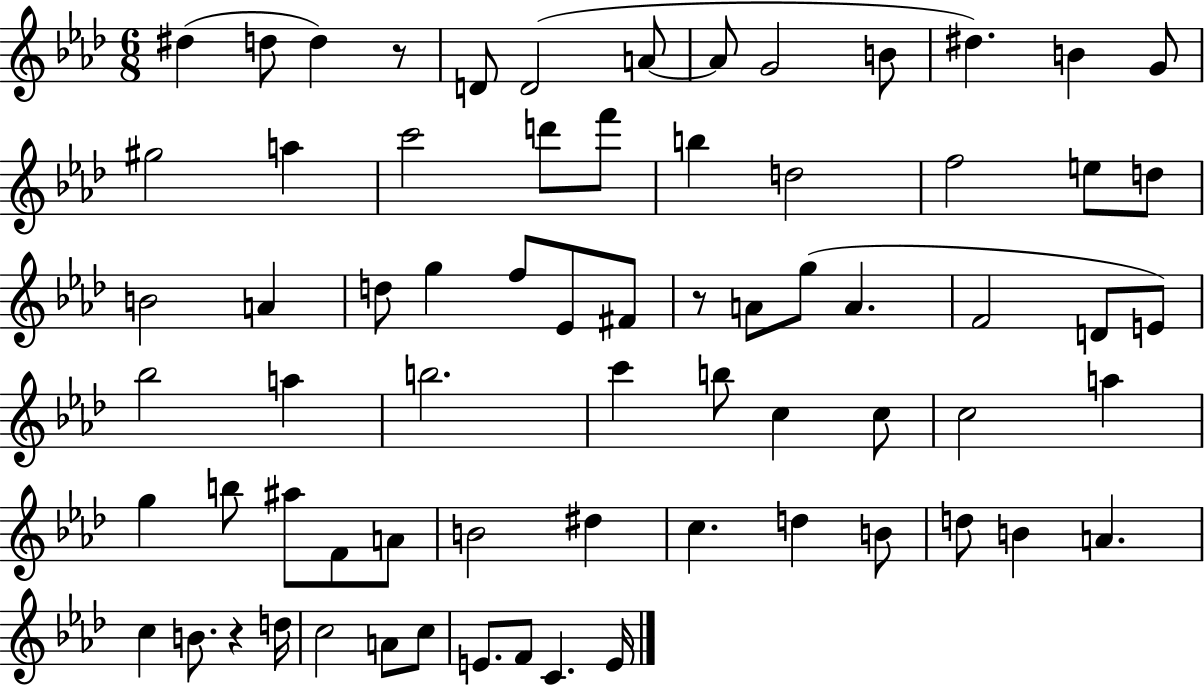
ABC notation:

X:1
T:
M:6/8
L:1/8
K:Ab
(^d2 =d =d2) z | =D (=D4 =A- | =A G4 =B | ^d3) =B2 G |
^g4 =a2 | c'4 =d' f' | =b2 =d4 | f4 =e =d |
=B4 =A2 | =d g2 f E ^F | z =A (g =A3 | F4 =D =E) |
b4 =a2 | =b6 | c'2 =b c2 c | c4 =a2 |
g2 =b ^a F =A | =B4 ^d2 | c3 =d2 =B | =d =B2 =A3 |
c2 =B3/2 z2 =d/2 | c4 =A c | =E3/2 F C3 =E/2 |]